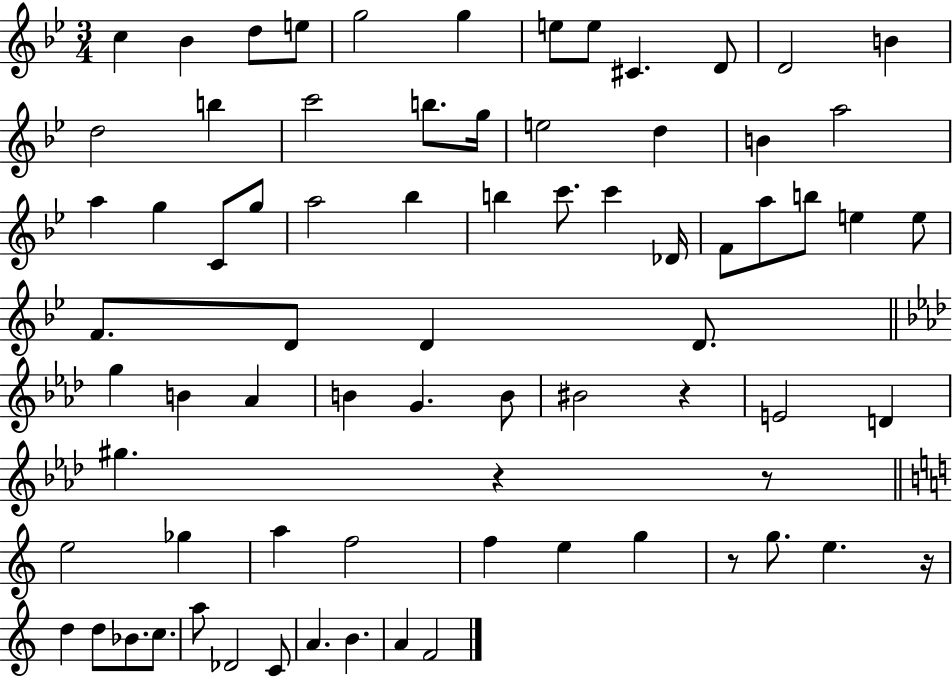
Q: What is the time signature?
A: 3/4